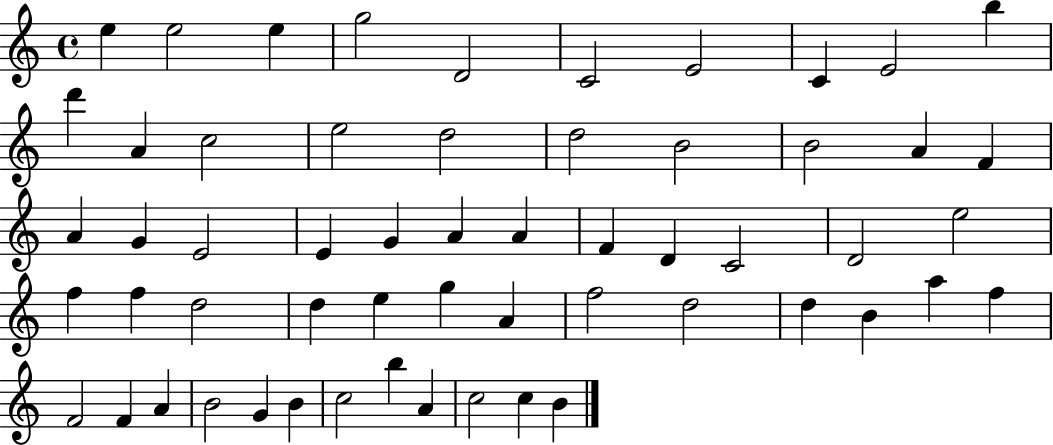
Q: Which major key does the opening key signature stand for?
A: C major